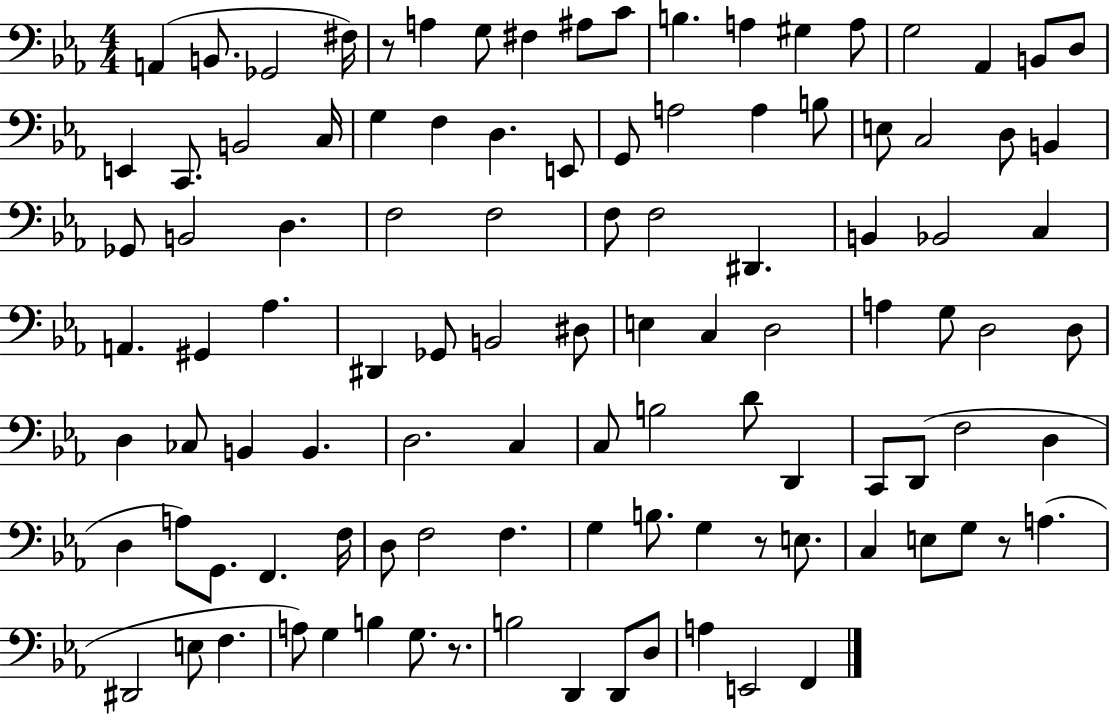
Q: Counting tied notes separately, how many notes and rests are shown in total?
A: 106